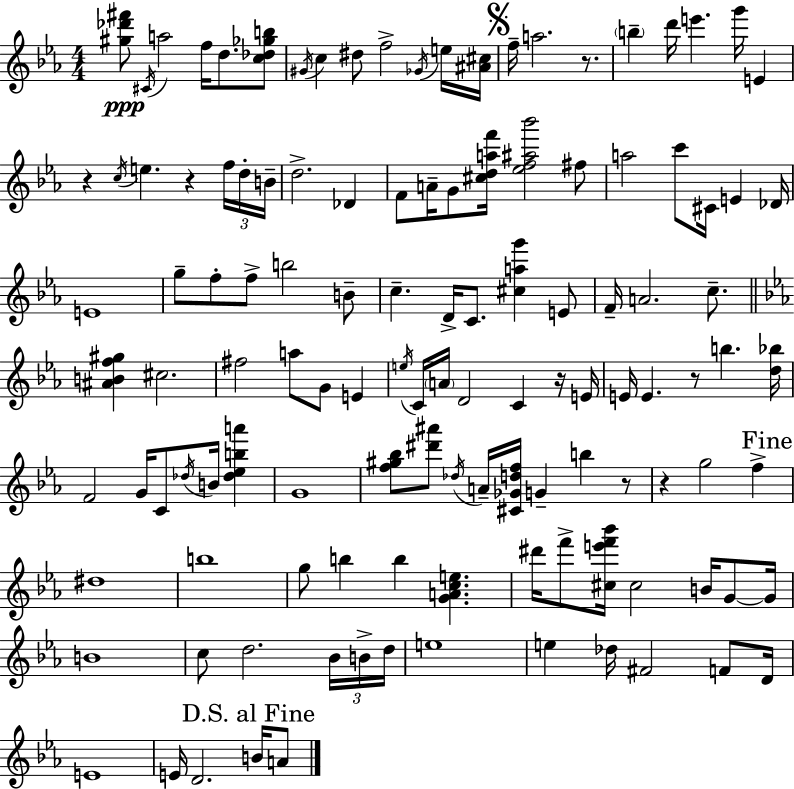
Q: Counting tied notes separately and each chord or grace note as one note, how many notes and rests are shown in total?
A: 121